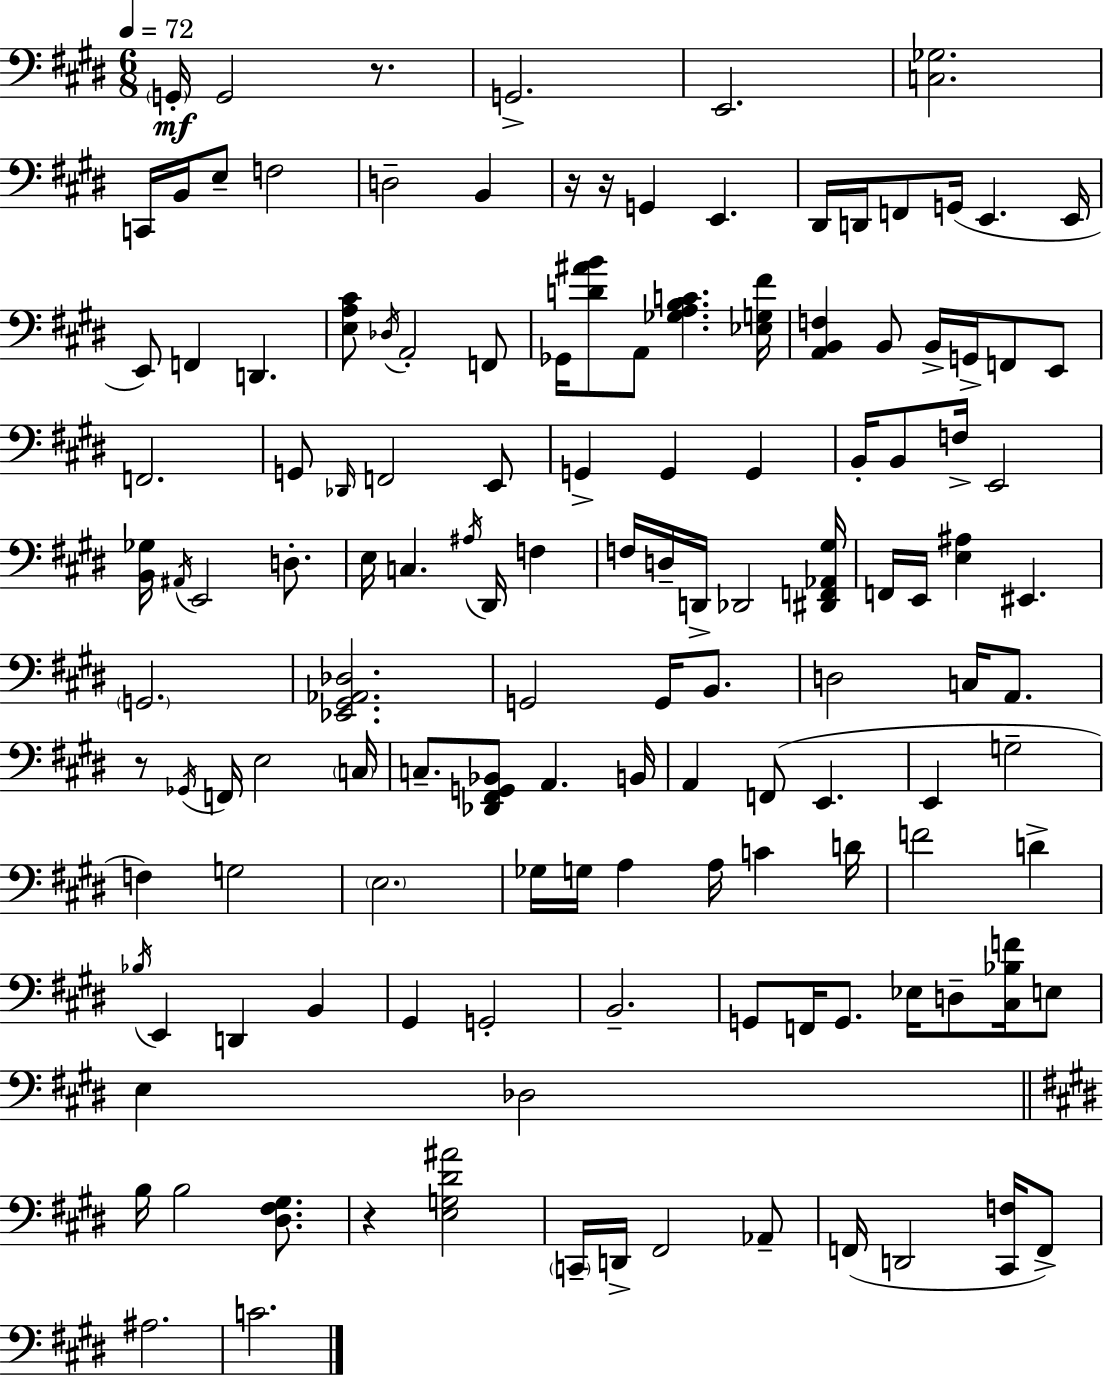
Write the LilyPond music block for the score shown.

{
  \clef bass
  \numericTimeSignature
  \time 6/8
  \key e \major
  \tempo 4 = 72
  \parenthesize g,16-.\mf g,2 r8. | g,2.-> | e,2. | <c ges>2. | \break c,16 b,16 e8-- f2 | d2-- b,4 | r16 r16 g,4 e,4. | dis,16 d,16 f,8 g,16( e,4. e,16 | \break e,8) f,4 d,4. | <e a cis'>8 \acciaccatura { des16 } a,2-. f,8 | ges,16 <d' ais' b'>8 a,8 <ges a b c'>4. <ees g fis'>16 | <a, b, f>4 b,8 b,16-> g,16-> f,8 e,8 | \break f,2. | g,8 \grace { des,16 } f,2 e,8 | g,4-> g,4 g,4 | b,16-. b,8 f16-> e,2 | \break <b, ges>16 \acciaccatura { ais,16 } e,2 d8.-. | e16 c4. \acciaccatura { ais16 } dis,16 f4 | f16 d16-- d,16-> des,2 <dis, f, aes, gis>16 | f,16 e,16 <e ais>4 eis,4. | \break \parenthesize g,2. | <ees, gis, aes, des>2. | g,2 g,16 b,8. | d2 c16 a,8. | \break r8 \acciaccatura { ges,16 } f,16 e2 \parenthesize c16 | c8.-- <des, fis, g, bes,>8 a,4. b,16 | a,4 f,8( e,4. | e,4 g2-- | \break f4) g2 | \parenthesize e2. | ges16 g16 a4 a16 c'4 d'16 | f'2 d'4-> | \break \acciaccatura { bes16 } e,4 d,4 b,4 | gis,4 g,2-. | b,2.-- | g,8 f,16 g,8. ees16 d8-- <cis bes f'>16 e8 | \break e4 des2 | \bar "||" \break \key e \major b16 b2 <dis fis gis>8. | r4 <e g dis' ais'>2 | \parenthesize c,16-- d,16-> fis,2 aes,8-- | f,16( d,2 <cis, f>16 f,8->) | \break ais2. | c'2. | \bar "|."
}